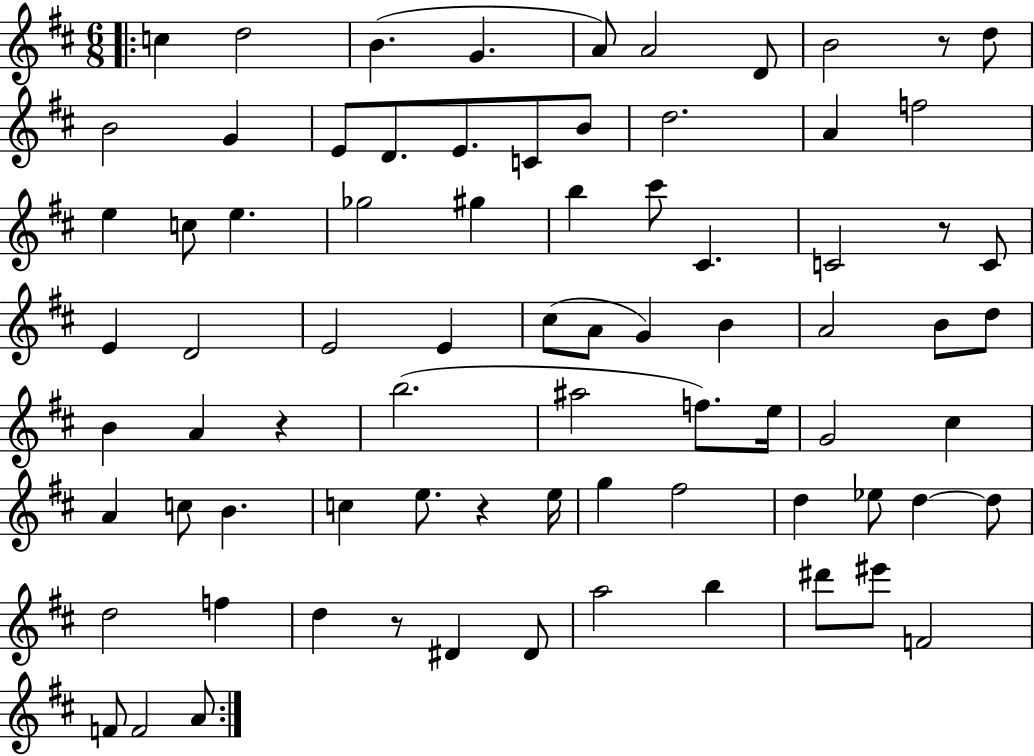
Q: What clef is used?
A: treble